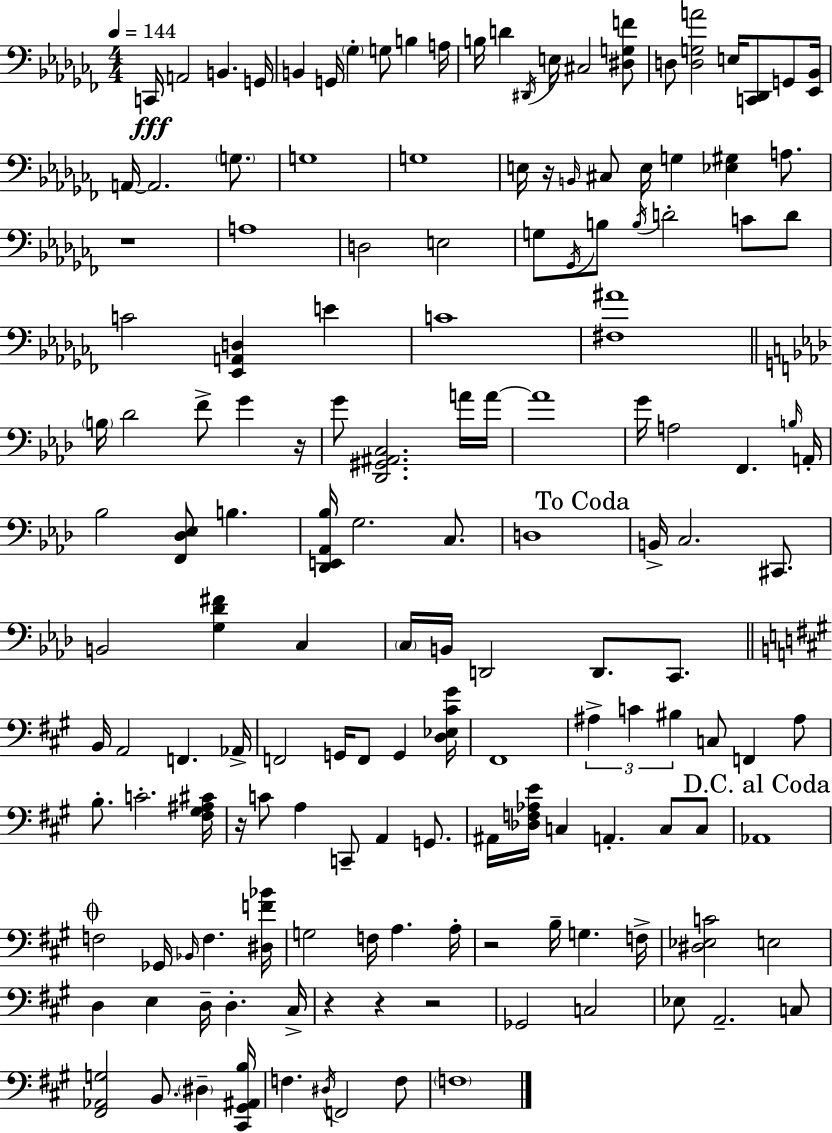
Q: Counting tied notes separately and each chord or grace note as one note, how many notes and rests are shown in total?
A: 153